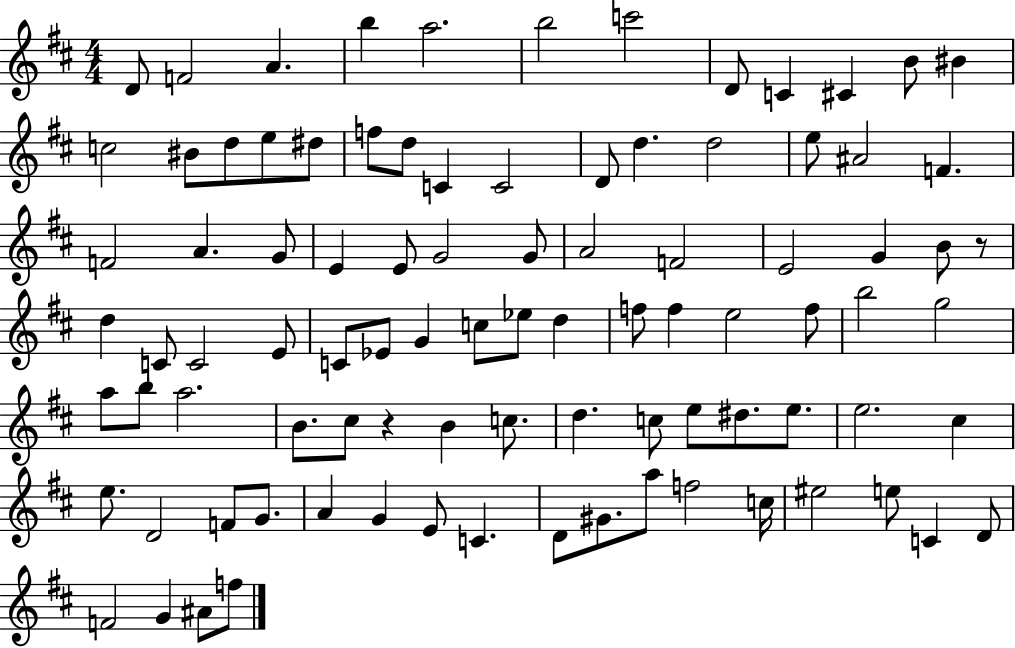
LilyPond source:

{
  \clef treble
  \numericTimeSignature
  \time 4/4
  \key d \major
  d'8 f'2 a'4. | b''4 a''2. | b''2 c'''2 | d'8 c'4 cis'4 b'8 bis'4 | \break c''2 bis'8 d''8 e''8 dis''8 | f''8 d''8 c'4 c'2 | d'8 d''4. d''2 | e''8 ais'2 f'4. | \break f'2 a'4. g'8 | e'4 e'8 g'2 g'8 | a'2 f'2 | e'2 g'4 b'8 r8 | \break d''4 c'8 c'2 e'8 | c'8 ees'8 g'4 c''8 ees''8 d''4 | f''8 f''4 e''2 f''8 | b''2 g''2 | \break a''8 b''8 a''2. | b'8. cis''8 r4 b'4 c''8. | d''4. c''8 e''8 dis''8. e''8. | e''2. cis''4 | \break e''8. d'2 f'8 g'8. | a'4 g'4 e'8 c'4. | d'8 gis'8. a''8 f''2 c''16 | eis''2 e''8 c'4 d'8 | \break f'2 g'4 ais'8 f''8 | \bar "|."
}